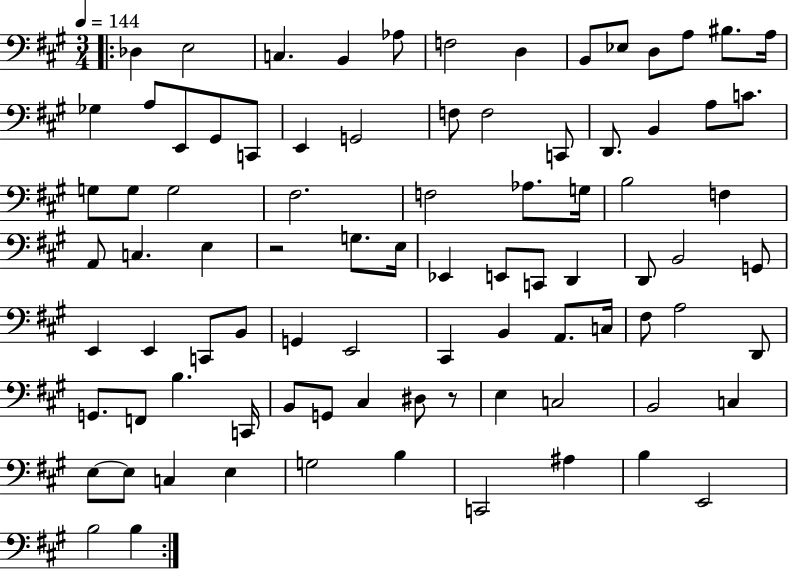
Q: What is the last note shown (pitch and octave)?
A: B3